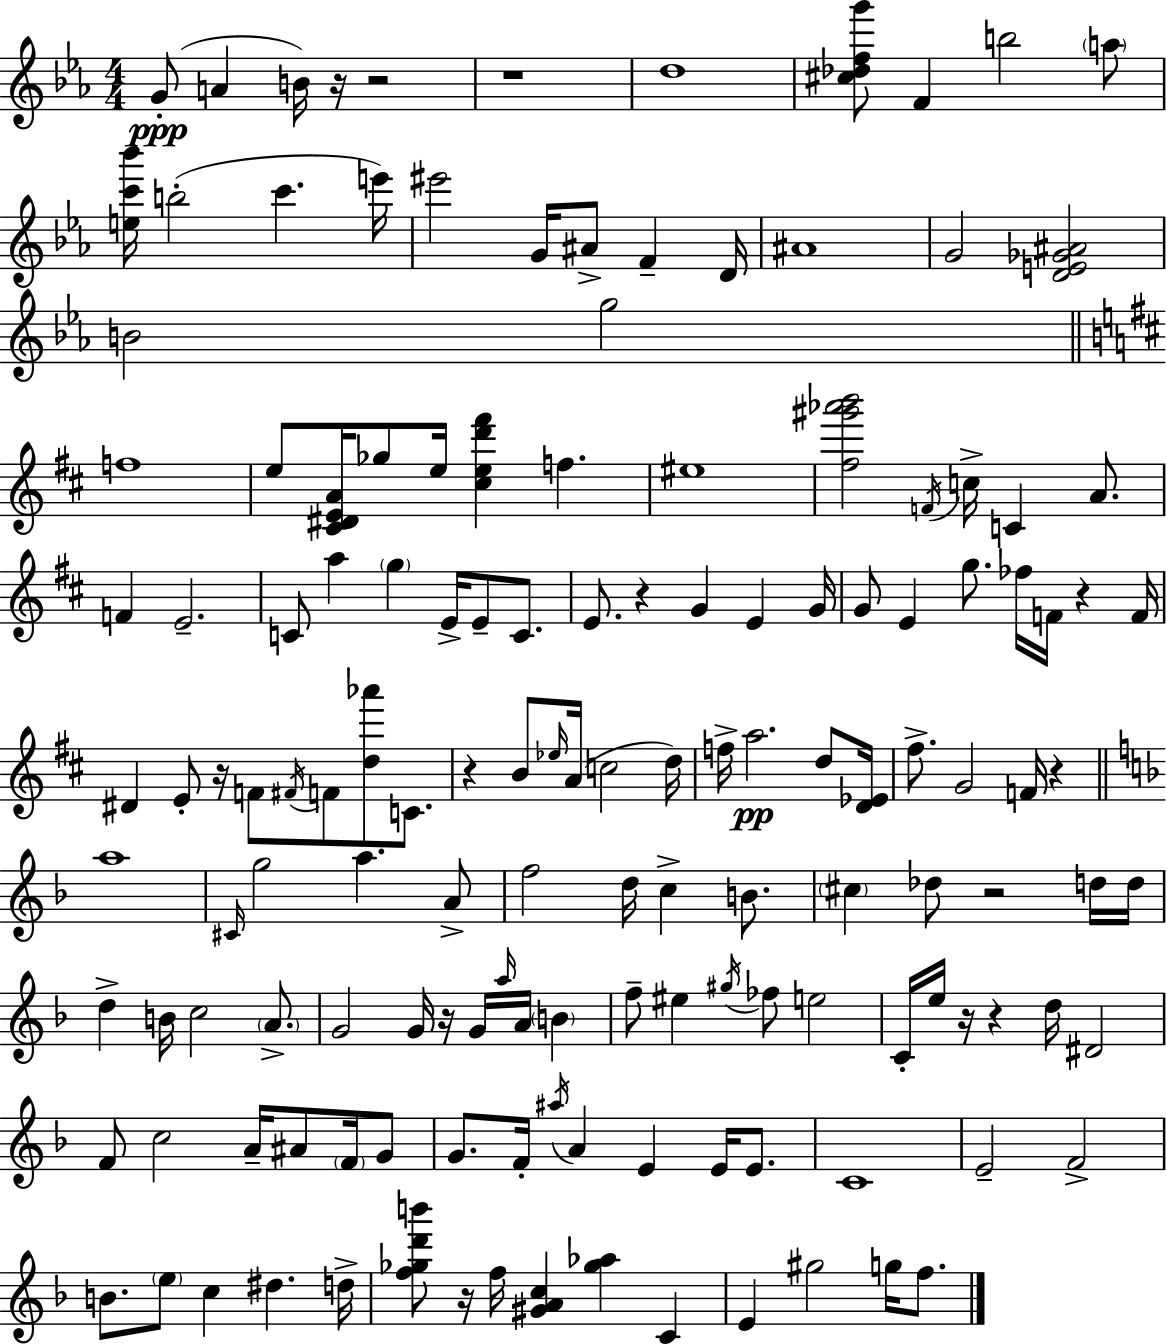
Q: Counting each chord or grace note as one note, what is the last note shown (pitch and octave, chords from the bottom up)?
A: F5